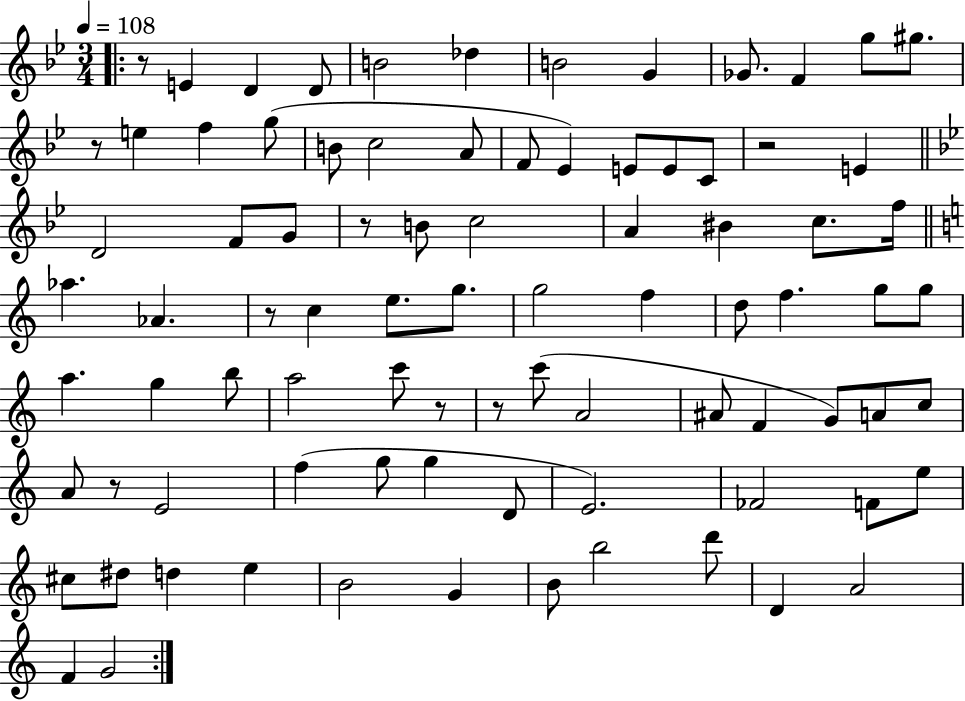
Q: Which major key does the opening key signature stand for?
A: Bb major